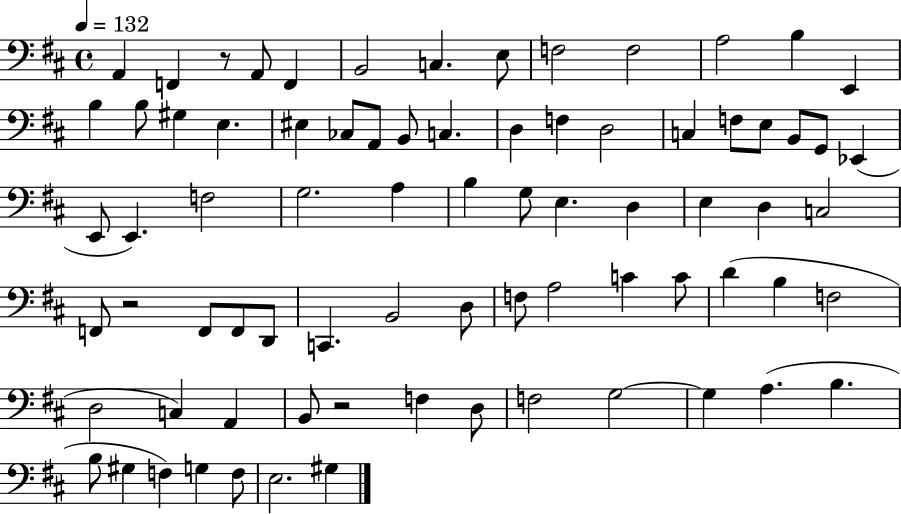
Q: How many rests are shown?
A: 3